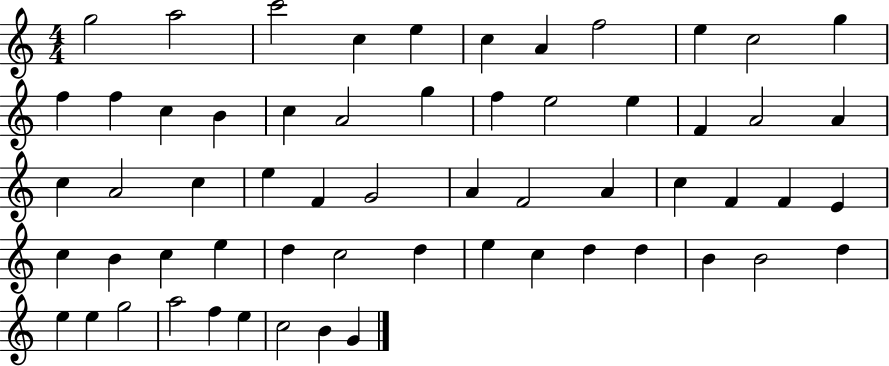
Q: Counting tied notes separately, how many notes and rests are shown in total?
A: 60